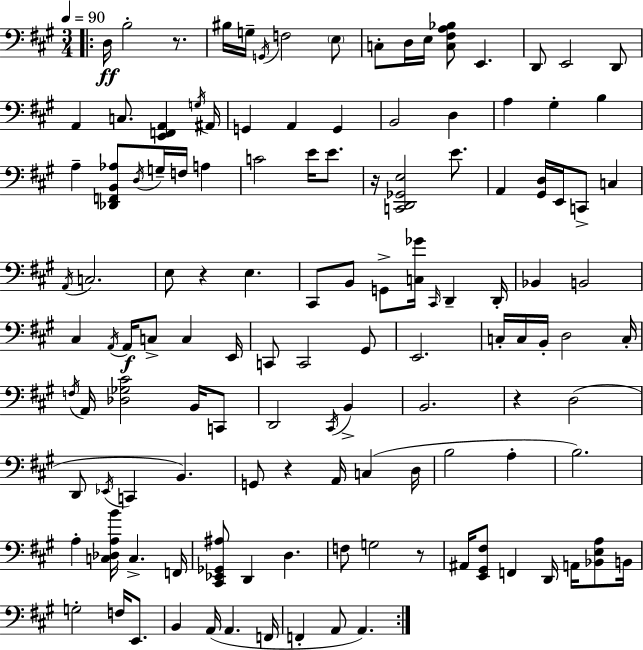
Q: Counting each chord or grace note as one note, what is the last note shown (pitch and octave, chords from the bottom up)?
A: A2